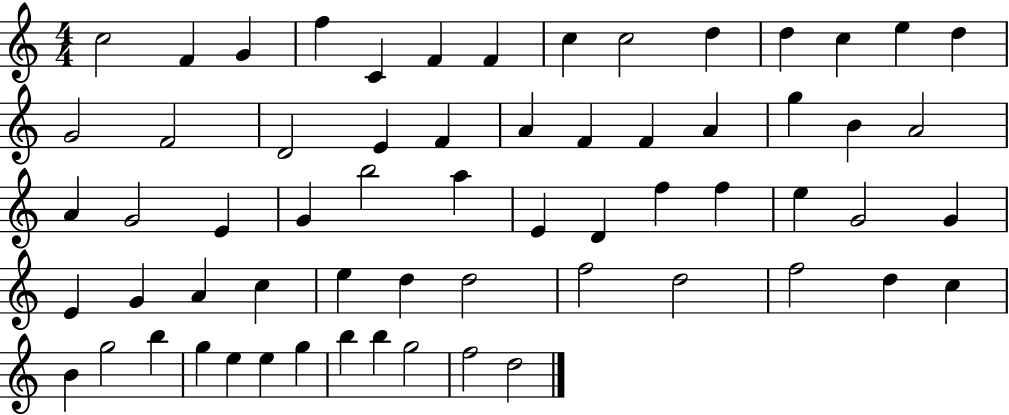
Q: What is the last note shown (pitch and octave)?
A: D5